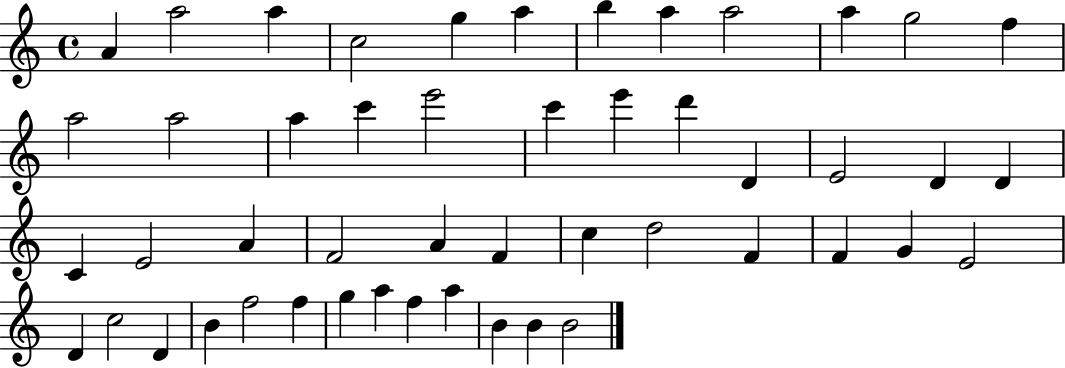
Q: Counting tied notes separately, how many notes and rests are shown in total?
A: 49